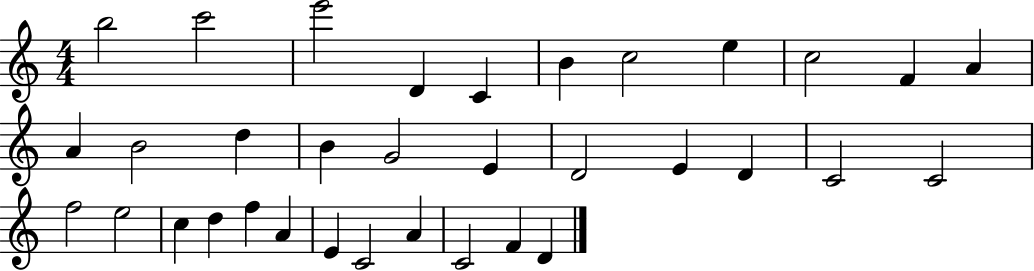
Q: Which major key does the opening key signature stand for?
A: C major